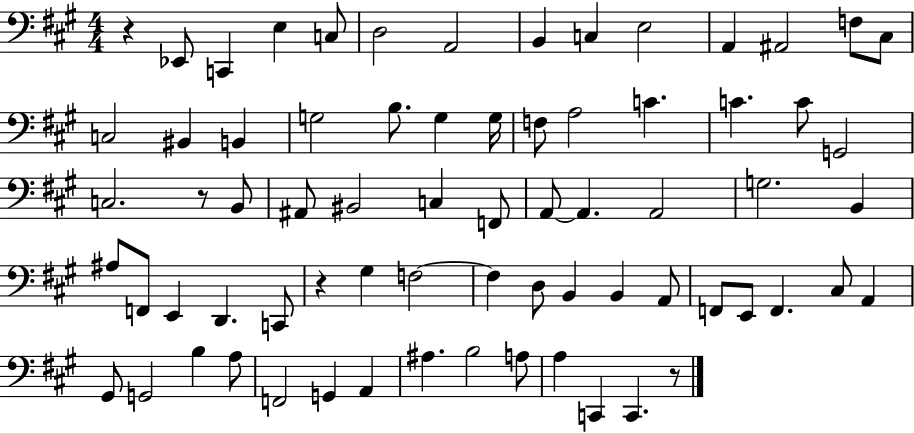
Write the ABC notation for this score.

X:1
T:
M:4/4
L:1/8
K:A clef=bass
z2 _E,, =C,,2 =E,2 =C, | D,4 A,,4 | B,,2 =C,2 E,4 | A,,2 ^A,,4 =F, C, |
=C,4 ^B,,2 =B,,2 | =G,4 B,3/2 =G,2 =G,/2 | =F, A,4 =C3 | =C3 =C =G,,4 |
=C,6 z B,, | ^A,, ^B,,4 =C,2 =F,, | A,,- A,,3 A,,4 | =G,6 B,,2 |
^A, =F,, E,,2 D,,3 =C,, | z2 G,2 =F,4- | =F,2 D, B,,2 B,,2 A,, | =F,, E,, =F,,3 C, A,,2 |
G,, =G,,4 B,2 A, | =F,,4 =G,,2 A,,2 | ^A,3 B,4 =A, | A,2 =C,,2 =C,,3 z |]